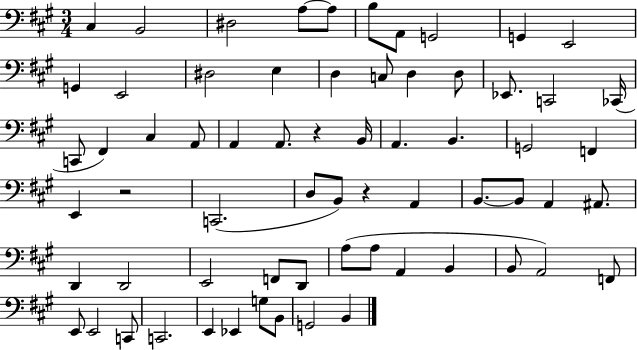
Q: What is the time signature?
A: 3/4